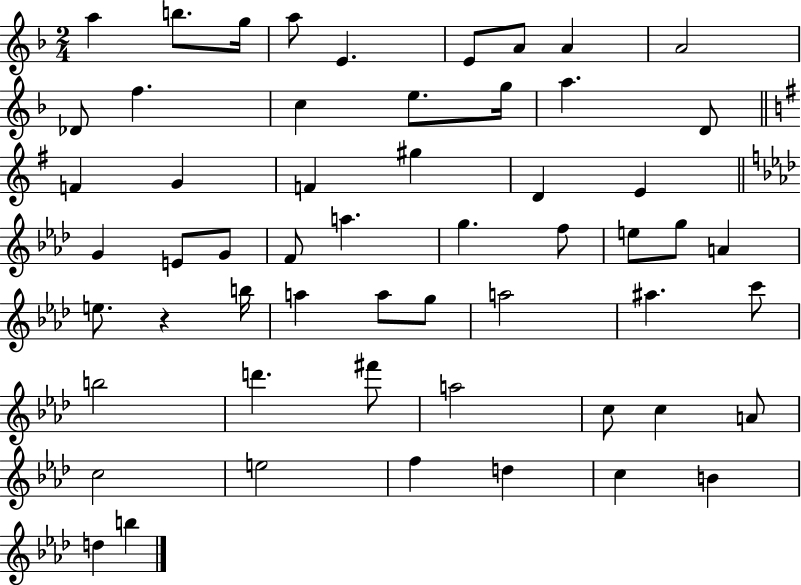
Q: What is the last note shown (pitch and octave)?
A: B5